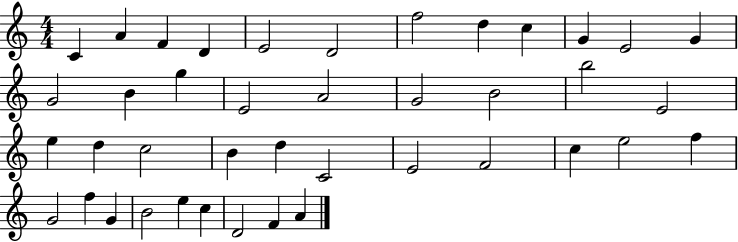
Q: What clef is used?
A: treble